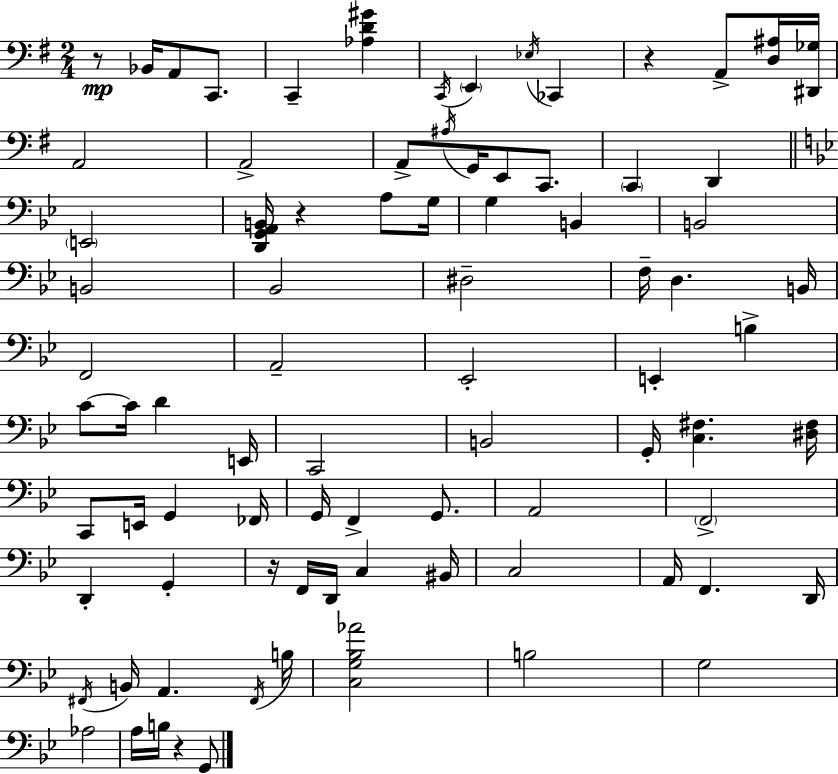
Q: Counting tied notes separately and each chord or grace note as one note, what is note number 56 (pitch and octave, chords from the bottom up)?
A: A2